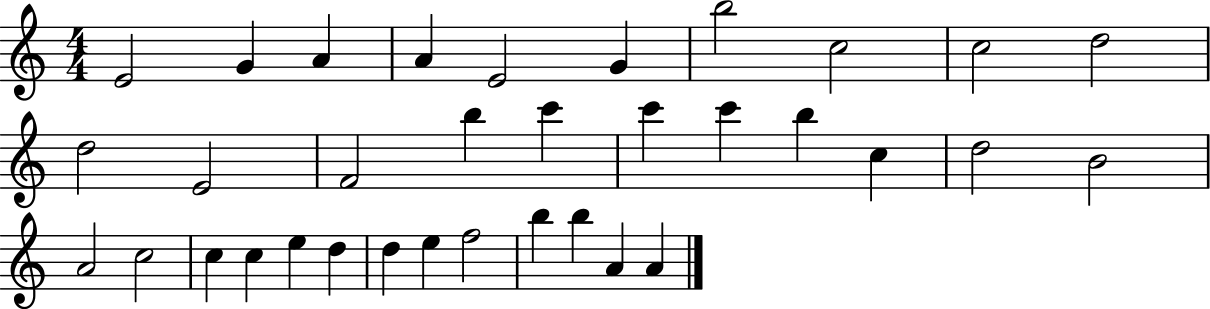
X:1
T:
M:4/4
L:1/8
K:C
E4 G2 A2 | A2 E4 G2 | b4 c4 | c4 d4 |
d4 E4 | F4 b2 c'2 | c'2 c'2 b2 c2 | d4 B4 |
A4 c4 | c2 c2 e2 d2 | d2 e2 f4 | b2 b2 A2 A2 |]